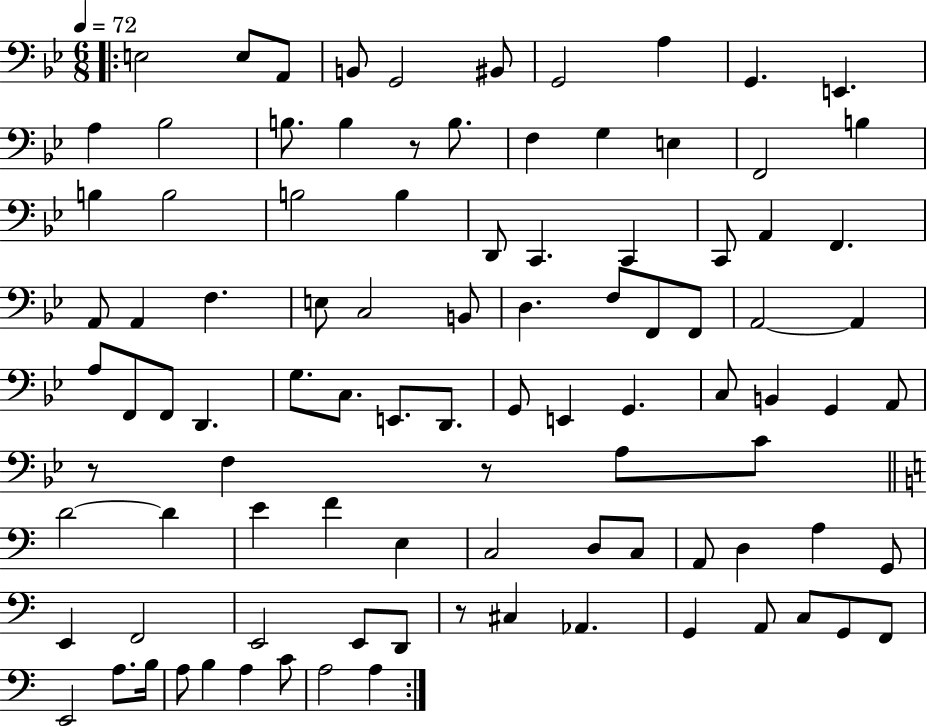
X:1
T:
M:6/8
L:1/8
Q:1/4=72
K:Bb clef=bass
|: =E,4 =E, A,, | =B,, G,,4 ^B,, | G,,4 A,2 | G,,3 =E,,3 |
A,2 B,4 | =B,3/2 =B,2 z =B,3/2 | F,2 G,2 =E,2 | F,,4 =B,2 |
=B,2 =B,4 | =B,4 =B,2 | D,, C,,3 C,,2 | C,, A,,2 F,,3 |
A,, A,,2 F,3 | =E, C,4 =B,, | D,3 F, F,, F,, | A,,4- A,,2 |
A, F,, F,, D,,3 | G,3/2 C,3/2 =E,,3/2 D,,3/2 | G,, =E,,2 G,,3 | C, =B,,2 G,,2 A,, |
z F,2 z A, C ||
K:C clef=bass
D4- D2 | E2 F2 E,2 | C,4 D, C, | A,, D,2 A,2 G,, |
E,,2 F,,4 | E,,4 E,, D,, | z ^C,2 _A,,3 | G,,2 A,, C, G,, F,, |
E,,4 A,3/2 B,/2 | A, B,2 A,2 C | A,4 A,2 :|